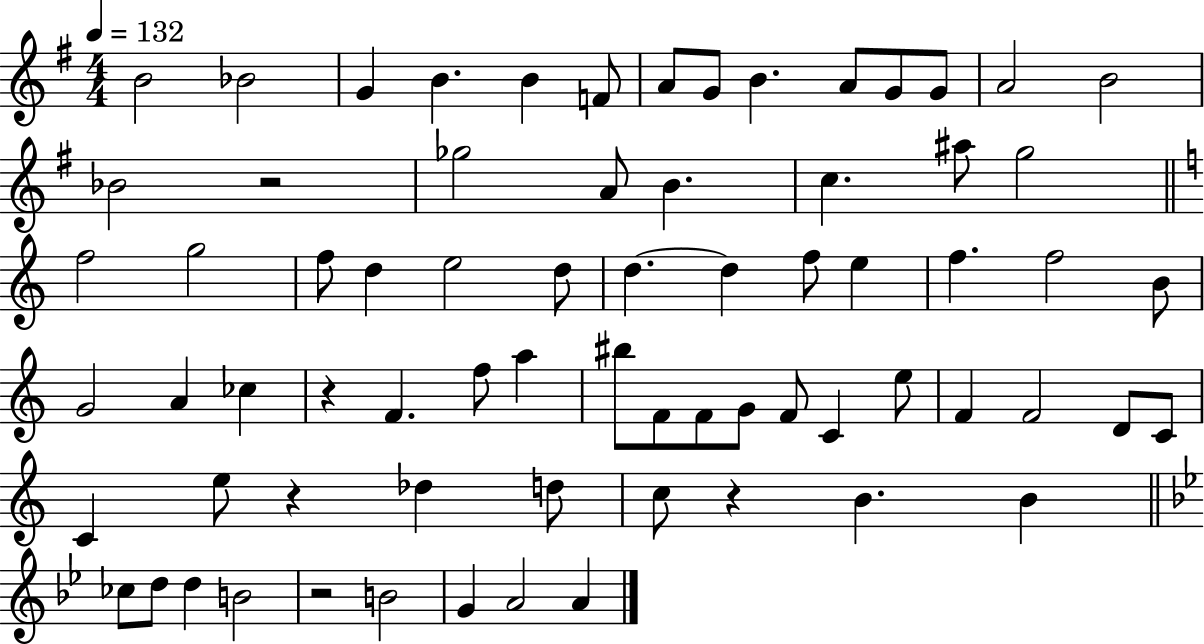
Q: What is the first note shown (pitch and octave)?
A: B4